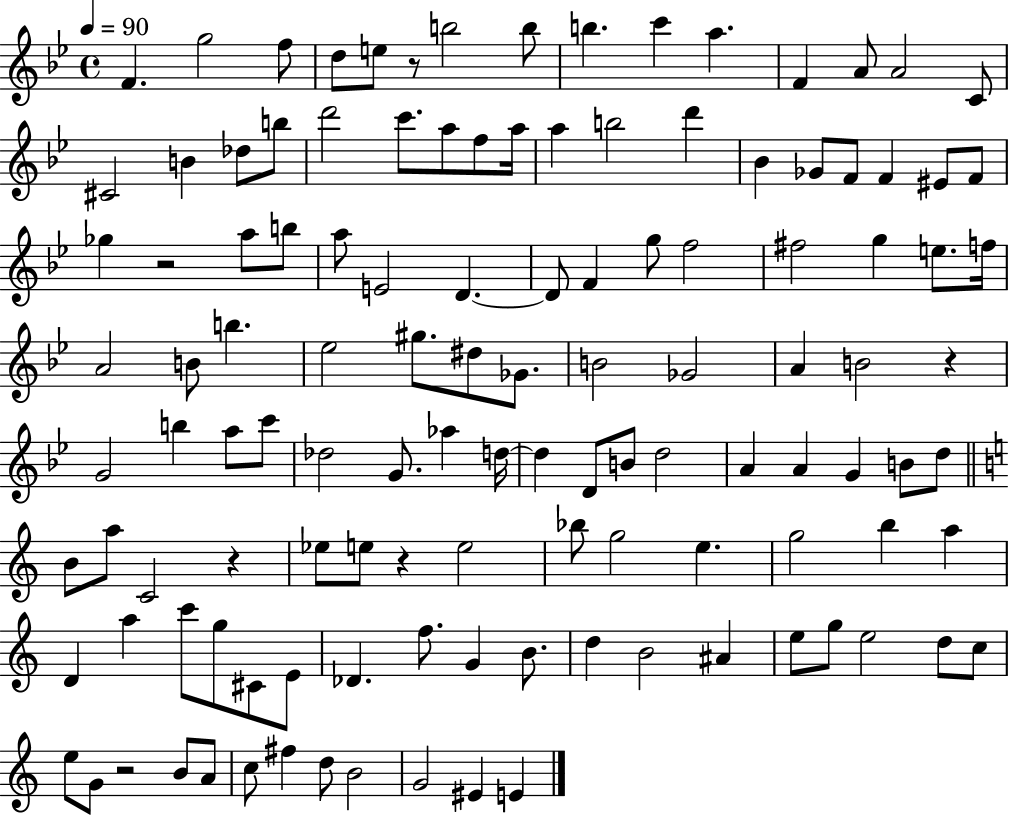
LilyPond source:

{
  \clef treble
  \time 4/4
  \defaultTimeSignature
  \key bes \major
  \tempo 4 = 90
  f'4. g''2 f''8 | d''8 e''8 r8 b''2 b''8 | b''4. c'''4 a''4. | f'4 a'8 a'2 c'8 | \break cis'2 b'4 des''8 b''8 | d'''2 c'''8. a''8 f''8 a''16 | a''4 b''2 d'''4 | bes'4 ges'8 f'8 f'4 eis'8 f'8 | \break ges''4 r2 a''8 b''8 | a''8 e'2 d'4.~ | d'8 f'4 g''8 f''2 | fis''2 g''4 e''8. f''16 | \break a'2 b'8 b''4. | ees''2 gis''8. dis''8 ges'8. | b'2 ges'2 | a'4 b'2 r4 | \break g'2 b''4 a''8 c'''8 | des''2 g'8. aes''4 d''16~ | d''4 d'8 b'8 d''2 | a'4 a'4 g'4 b'8 d''8 | \break \bar "||" \break \key c \major b'8 a''8 c'2 r4 | ees''8 e''8 r4 e''2 | bes''8 g''2 e''4. | g''2 b''4 a''4 | \break d'4 a''4 c'''8 g''8 cis'8 e'8 | des'4. f''8. g'4 b'8. | d''4 b'2 ais'4 | e''8 g''8 e''2 d''8 c''8 | \break e''8 g'8 r2 b'8 a'8 | c''8 fis''4 d''8 b'2 | g'2 eis'4 e'4 | \bar "|."
}